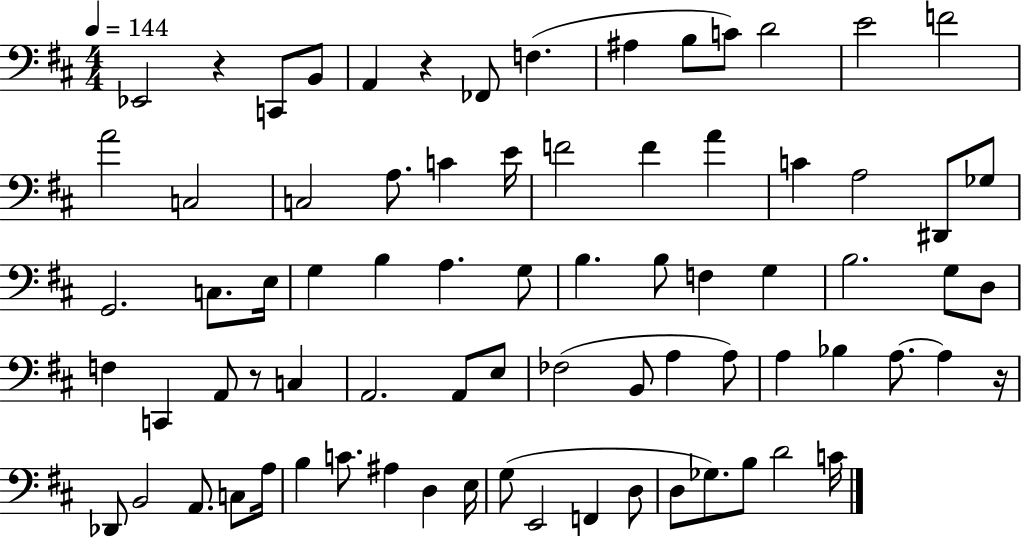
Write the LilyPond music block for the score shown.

{
  \clef bass
  \numericTimeSignature
  \time 4/4
  \key d \major
  \tempo 4 = 144
  ees,2 r4 c,8 b,8 | a,4 r4 fes,8 f4.( | ais4 b8 c'8) d'2 | e'2 f'2 | \break a'2 c2 | c2 a8. c'4 e'16 | f'2 f'4 a'4 | c'4 a2 dis,8 ges8 | \break g,2. c8. e16 | g4 b4 a4. g8 | b4. b8 f4 g4 | b2. g8 d8 | \break f4 c,4 a,8 r8 c4 | a,2. a,8 e8 | fes2( b,8 a4 a8) | a4 bes4 a8.~ a4 r16 | \break des,8 b,2 a,8. c8 a16 | b4 c'8. ais4 d4 e16 | g8( e,2 f,4 d8 | d8 ges8.) b8 d'2 c'16 | \break \bar "|."
}